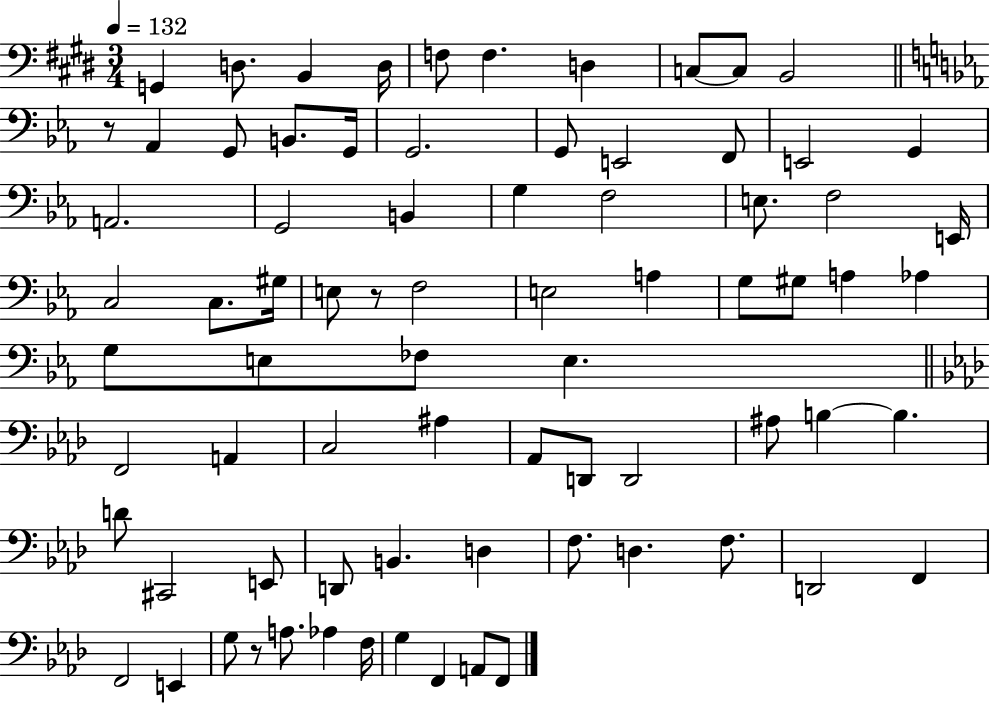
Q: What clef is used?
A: bass